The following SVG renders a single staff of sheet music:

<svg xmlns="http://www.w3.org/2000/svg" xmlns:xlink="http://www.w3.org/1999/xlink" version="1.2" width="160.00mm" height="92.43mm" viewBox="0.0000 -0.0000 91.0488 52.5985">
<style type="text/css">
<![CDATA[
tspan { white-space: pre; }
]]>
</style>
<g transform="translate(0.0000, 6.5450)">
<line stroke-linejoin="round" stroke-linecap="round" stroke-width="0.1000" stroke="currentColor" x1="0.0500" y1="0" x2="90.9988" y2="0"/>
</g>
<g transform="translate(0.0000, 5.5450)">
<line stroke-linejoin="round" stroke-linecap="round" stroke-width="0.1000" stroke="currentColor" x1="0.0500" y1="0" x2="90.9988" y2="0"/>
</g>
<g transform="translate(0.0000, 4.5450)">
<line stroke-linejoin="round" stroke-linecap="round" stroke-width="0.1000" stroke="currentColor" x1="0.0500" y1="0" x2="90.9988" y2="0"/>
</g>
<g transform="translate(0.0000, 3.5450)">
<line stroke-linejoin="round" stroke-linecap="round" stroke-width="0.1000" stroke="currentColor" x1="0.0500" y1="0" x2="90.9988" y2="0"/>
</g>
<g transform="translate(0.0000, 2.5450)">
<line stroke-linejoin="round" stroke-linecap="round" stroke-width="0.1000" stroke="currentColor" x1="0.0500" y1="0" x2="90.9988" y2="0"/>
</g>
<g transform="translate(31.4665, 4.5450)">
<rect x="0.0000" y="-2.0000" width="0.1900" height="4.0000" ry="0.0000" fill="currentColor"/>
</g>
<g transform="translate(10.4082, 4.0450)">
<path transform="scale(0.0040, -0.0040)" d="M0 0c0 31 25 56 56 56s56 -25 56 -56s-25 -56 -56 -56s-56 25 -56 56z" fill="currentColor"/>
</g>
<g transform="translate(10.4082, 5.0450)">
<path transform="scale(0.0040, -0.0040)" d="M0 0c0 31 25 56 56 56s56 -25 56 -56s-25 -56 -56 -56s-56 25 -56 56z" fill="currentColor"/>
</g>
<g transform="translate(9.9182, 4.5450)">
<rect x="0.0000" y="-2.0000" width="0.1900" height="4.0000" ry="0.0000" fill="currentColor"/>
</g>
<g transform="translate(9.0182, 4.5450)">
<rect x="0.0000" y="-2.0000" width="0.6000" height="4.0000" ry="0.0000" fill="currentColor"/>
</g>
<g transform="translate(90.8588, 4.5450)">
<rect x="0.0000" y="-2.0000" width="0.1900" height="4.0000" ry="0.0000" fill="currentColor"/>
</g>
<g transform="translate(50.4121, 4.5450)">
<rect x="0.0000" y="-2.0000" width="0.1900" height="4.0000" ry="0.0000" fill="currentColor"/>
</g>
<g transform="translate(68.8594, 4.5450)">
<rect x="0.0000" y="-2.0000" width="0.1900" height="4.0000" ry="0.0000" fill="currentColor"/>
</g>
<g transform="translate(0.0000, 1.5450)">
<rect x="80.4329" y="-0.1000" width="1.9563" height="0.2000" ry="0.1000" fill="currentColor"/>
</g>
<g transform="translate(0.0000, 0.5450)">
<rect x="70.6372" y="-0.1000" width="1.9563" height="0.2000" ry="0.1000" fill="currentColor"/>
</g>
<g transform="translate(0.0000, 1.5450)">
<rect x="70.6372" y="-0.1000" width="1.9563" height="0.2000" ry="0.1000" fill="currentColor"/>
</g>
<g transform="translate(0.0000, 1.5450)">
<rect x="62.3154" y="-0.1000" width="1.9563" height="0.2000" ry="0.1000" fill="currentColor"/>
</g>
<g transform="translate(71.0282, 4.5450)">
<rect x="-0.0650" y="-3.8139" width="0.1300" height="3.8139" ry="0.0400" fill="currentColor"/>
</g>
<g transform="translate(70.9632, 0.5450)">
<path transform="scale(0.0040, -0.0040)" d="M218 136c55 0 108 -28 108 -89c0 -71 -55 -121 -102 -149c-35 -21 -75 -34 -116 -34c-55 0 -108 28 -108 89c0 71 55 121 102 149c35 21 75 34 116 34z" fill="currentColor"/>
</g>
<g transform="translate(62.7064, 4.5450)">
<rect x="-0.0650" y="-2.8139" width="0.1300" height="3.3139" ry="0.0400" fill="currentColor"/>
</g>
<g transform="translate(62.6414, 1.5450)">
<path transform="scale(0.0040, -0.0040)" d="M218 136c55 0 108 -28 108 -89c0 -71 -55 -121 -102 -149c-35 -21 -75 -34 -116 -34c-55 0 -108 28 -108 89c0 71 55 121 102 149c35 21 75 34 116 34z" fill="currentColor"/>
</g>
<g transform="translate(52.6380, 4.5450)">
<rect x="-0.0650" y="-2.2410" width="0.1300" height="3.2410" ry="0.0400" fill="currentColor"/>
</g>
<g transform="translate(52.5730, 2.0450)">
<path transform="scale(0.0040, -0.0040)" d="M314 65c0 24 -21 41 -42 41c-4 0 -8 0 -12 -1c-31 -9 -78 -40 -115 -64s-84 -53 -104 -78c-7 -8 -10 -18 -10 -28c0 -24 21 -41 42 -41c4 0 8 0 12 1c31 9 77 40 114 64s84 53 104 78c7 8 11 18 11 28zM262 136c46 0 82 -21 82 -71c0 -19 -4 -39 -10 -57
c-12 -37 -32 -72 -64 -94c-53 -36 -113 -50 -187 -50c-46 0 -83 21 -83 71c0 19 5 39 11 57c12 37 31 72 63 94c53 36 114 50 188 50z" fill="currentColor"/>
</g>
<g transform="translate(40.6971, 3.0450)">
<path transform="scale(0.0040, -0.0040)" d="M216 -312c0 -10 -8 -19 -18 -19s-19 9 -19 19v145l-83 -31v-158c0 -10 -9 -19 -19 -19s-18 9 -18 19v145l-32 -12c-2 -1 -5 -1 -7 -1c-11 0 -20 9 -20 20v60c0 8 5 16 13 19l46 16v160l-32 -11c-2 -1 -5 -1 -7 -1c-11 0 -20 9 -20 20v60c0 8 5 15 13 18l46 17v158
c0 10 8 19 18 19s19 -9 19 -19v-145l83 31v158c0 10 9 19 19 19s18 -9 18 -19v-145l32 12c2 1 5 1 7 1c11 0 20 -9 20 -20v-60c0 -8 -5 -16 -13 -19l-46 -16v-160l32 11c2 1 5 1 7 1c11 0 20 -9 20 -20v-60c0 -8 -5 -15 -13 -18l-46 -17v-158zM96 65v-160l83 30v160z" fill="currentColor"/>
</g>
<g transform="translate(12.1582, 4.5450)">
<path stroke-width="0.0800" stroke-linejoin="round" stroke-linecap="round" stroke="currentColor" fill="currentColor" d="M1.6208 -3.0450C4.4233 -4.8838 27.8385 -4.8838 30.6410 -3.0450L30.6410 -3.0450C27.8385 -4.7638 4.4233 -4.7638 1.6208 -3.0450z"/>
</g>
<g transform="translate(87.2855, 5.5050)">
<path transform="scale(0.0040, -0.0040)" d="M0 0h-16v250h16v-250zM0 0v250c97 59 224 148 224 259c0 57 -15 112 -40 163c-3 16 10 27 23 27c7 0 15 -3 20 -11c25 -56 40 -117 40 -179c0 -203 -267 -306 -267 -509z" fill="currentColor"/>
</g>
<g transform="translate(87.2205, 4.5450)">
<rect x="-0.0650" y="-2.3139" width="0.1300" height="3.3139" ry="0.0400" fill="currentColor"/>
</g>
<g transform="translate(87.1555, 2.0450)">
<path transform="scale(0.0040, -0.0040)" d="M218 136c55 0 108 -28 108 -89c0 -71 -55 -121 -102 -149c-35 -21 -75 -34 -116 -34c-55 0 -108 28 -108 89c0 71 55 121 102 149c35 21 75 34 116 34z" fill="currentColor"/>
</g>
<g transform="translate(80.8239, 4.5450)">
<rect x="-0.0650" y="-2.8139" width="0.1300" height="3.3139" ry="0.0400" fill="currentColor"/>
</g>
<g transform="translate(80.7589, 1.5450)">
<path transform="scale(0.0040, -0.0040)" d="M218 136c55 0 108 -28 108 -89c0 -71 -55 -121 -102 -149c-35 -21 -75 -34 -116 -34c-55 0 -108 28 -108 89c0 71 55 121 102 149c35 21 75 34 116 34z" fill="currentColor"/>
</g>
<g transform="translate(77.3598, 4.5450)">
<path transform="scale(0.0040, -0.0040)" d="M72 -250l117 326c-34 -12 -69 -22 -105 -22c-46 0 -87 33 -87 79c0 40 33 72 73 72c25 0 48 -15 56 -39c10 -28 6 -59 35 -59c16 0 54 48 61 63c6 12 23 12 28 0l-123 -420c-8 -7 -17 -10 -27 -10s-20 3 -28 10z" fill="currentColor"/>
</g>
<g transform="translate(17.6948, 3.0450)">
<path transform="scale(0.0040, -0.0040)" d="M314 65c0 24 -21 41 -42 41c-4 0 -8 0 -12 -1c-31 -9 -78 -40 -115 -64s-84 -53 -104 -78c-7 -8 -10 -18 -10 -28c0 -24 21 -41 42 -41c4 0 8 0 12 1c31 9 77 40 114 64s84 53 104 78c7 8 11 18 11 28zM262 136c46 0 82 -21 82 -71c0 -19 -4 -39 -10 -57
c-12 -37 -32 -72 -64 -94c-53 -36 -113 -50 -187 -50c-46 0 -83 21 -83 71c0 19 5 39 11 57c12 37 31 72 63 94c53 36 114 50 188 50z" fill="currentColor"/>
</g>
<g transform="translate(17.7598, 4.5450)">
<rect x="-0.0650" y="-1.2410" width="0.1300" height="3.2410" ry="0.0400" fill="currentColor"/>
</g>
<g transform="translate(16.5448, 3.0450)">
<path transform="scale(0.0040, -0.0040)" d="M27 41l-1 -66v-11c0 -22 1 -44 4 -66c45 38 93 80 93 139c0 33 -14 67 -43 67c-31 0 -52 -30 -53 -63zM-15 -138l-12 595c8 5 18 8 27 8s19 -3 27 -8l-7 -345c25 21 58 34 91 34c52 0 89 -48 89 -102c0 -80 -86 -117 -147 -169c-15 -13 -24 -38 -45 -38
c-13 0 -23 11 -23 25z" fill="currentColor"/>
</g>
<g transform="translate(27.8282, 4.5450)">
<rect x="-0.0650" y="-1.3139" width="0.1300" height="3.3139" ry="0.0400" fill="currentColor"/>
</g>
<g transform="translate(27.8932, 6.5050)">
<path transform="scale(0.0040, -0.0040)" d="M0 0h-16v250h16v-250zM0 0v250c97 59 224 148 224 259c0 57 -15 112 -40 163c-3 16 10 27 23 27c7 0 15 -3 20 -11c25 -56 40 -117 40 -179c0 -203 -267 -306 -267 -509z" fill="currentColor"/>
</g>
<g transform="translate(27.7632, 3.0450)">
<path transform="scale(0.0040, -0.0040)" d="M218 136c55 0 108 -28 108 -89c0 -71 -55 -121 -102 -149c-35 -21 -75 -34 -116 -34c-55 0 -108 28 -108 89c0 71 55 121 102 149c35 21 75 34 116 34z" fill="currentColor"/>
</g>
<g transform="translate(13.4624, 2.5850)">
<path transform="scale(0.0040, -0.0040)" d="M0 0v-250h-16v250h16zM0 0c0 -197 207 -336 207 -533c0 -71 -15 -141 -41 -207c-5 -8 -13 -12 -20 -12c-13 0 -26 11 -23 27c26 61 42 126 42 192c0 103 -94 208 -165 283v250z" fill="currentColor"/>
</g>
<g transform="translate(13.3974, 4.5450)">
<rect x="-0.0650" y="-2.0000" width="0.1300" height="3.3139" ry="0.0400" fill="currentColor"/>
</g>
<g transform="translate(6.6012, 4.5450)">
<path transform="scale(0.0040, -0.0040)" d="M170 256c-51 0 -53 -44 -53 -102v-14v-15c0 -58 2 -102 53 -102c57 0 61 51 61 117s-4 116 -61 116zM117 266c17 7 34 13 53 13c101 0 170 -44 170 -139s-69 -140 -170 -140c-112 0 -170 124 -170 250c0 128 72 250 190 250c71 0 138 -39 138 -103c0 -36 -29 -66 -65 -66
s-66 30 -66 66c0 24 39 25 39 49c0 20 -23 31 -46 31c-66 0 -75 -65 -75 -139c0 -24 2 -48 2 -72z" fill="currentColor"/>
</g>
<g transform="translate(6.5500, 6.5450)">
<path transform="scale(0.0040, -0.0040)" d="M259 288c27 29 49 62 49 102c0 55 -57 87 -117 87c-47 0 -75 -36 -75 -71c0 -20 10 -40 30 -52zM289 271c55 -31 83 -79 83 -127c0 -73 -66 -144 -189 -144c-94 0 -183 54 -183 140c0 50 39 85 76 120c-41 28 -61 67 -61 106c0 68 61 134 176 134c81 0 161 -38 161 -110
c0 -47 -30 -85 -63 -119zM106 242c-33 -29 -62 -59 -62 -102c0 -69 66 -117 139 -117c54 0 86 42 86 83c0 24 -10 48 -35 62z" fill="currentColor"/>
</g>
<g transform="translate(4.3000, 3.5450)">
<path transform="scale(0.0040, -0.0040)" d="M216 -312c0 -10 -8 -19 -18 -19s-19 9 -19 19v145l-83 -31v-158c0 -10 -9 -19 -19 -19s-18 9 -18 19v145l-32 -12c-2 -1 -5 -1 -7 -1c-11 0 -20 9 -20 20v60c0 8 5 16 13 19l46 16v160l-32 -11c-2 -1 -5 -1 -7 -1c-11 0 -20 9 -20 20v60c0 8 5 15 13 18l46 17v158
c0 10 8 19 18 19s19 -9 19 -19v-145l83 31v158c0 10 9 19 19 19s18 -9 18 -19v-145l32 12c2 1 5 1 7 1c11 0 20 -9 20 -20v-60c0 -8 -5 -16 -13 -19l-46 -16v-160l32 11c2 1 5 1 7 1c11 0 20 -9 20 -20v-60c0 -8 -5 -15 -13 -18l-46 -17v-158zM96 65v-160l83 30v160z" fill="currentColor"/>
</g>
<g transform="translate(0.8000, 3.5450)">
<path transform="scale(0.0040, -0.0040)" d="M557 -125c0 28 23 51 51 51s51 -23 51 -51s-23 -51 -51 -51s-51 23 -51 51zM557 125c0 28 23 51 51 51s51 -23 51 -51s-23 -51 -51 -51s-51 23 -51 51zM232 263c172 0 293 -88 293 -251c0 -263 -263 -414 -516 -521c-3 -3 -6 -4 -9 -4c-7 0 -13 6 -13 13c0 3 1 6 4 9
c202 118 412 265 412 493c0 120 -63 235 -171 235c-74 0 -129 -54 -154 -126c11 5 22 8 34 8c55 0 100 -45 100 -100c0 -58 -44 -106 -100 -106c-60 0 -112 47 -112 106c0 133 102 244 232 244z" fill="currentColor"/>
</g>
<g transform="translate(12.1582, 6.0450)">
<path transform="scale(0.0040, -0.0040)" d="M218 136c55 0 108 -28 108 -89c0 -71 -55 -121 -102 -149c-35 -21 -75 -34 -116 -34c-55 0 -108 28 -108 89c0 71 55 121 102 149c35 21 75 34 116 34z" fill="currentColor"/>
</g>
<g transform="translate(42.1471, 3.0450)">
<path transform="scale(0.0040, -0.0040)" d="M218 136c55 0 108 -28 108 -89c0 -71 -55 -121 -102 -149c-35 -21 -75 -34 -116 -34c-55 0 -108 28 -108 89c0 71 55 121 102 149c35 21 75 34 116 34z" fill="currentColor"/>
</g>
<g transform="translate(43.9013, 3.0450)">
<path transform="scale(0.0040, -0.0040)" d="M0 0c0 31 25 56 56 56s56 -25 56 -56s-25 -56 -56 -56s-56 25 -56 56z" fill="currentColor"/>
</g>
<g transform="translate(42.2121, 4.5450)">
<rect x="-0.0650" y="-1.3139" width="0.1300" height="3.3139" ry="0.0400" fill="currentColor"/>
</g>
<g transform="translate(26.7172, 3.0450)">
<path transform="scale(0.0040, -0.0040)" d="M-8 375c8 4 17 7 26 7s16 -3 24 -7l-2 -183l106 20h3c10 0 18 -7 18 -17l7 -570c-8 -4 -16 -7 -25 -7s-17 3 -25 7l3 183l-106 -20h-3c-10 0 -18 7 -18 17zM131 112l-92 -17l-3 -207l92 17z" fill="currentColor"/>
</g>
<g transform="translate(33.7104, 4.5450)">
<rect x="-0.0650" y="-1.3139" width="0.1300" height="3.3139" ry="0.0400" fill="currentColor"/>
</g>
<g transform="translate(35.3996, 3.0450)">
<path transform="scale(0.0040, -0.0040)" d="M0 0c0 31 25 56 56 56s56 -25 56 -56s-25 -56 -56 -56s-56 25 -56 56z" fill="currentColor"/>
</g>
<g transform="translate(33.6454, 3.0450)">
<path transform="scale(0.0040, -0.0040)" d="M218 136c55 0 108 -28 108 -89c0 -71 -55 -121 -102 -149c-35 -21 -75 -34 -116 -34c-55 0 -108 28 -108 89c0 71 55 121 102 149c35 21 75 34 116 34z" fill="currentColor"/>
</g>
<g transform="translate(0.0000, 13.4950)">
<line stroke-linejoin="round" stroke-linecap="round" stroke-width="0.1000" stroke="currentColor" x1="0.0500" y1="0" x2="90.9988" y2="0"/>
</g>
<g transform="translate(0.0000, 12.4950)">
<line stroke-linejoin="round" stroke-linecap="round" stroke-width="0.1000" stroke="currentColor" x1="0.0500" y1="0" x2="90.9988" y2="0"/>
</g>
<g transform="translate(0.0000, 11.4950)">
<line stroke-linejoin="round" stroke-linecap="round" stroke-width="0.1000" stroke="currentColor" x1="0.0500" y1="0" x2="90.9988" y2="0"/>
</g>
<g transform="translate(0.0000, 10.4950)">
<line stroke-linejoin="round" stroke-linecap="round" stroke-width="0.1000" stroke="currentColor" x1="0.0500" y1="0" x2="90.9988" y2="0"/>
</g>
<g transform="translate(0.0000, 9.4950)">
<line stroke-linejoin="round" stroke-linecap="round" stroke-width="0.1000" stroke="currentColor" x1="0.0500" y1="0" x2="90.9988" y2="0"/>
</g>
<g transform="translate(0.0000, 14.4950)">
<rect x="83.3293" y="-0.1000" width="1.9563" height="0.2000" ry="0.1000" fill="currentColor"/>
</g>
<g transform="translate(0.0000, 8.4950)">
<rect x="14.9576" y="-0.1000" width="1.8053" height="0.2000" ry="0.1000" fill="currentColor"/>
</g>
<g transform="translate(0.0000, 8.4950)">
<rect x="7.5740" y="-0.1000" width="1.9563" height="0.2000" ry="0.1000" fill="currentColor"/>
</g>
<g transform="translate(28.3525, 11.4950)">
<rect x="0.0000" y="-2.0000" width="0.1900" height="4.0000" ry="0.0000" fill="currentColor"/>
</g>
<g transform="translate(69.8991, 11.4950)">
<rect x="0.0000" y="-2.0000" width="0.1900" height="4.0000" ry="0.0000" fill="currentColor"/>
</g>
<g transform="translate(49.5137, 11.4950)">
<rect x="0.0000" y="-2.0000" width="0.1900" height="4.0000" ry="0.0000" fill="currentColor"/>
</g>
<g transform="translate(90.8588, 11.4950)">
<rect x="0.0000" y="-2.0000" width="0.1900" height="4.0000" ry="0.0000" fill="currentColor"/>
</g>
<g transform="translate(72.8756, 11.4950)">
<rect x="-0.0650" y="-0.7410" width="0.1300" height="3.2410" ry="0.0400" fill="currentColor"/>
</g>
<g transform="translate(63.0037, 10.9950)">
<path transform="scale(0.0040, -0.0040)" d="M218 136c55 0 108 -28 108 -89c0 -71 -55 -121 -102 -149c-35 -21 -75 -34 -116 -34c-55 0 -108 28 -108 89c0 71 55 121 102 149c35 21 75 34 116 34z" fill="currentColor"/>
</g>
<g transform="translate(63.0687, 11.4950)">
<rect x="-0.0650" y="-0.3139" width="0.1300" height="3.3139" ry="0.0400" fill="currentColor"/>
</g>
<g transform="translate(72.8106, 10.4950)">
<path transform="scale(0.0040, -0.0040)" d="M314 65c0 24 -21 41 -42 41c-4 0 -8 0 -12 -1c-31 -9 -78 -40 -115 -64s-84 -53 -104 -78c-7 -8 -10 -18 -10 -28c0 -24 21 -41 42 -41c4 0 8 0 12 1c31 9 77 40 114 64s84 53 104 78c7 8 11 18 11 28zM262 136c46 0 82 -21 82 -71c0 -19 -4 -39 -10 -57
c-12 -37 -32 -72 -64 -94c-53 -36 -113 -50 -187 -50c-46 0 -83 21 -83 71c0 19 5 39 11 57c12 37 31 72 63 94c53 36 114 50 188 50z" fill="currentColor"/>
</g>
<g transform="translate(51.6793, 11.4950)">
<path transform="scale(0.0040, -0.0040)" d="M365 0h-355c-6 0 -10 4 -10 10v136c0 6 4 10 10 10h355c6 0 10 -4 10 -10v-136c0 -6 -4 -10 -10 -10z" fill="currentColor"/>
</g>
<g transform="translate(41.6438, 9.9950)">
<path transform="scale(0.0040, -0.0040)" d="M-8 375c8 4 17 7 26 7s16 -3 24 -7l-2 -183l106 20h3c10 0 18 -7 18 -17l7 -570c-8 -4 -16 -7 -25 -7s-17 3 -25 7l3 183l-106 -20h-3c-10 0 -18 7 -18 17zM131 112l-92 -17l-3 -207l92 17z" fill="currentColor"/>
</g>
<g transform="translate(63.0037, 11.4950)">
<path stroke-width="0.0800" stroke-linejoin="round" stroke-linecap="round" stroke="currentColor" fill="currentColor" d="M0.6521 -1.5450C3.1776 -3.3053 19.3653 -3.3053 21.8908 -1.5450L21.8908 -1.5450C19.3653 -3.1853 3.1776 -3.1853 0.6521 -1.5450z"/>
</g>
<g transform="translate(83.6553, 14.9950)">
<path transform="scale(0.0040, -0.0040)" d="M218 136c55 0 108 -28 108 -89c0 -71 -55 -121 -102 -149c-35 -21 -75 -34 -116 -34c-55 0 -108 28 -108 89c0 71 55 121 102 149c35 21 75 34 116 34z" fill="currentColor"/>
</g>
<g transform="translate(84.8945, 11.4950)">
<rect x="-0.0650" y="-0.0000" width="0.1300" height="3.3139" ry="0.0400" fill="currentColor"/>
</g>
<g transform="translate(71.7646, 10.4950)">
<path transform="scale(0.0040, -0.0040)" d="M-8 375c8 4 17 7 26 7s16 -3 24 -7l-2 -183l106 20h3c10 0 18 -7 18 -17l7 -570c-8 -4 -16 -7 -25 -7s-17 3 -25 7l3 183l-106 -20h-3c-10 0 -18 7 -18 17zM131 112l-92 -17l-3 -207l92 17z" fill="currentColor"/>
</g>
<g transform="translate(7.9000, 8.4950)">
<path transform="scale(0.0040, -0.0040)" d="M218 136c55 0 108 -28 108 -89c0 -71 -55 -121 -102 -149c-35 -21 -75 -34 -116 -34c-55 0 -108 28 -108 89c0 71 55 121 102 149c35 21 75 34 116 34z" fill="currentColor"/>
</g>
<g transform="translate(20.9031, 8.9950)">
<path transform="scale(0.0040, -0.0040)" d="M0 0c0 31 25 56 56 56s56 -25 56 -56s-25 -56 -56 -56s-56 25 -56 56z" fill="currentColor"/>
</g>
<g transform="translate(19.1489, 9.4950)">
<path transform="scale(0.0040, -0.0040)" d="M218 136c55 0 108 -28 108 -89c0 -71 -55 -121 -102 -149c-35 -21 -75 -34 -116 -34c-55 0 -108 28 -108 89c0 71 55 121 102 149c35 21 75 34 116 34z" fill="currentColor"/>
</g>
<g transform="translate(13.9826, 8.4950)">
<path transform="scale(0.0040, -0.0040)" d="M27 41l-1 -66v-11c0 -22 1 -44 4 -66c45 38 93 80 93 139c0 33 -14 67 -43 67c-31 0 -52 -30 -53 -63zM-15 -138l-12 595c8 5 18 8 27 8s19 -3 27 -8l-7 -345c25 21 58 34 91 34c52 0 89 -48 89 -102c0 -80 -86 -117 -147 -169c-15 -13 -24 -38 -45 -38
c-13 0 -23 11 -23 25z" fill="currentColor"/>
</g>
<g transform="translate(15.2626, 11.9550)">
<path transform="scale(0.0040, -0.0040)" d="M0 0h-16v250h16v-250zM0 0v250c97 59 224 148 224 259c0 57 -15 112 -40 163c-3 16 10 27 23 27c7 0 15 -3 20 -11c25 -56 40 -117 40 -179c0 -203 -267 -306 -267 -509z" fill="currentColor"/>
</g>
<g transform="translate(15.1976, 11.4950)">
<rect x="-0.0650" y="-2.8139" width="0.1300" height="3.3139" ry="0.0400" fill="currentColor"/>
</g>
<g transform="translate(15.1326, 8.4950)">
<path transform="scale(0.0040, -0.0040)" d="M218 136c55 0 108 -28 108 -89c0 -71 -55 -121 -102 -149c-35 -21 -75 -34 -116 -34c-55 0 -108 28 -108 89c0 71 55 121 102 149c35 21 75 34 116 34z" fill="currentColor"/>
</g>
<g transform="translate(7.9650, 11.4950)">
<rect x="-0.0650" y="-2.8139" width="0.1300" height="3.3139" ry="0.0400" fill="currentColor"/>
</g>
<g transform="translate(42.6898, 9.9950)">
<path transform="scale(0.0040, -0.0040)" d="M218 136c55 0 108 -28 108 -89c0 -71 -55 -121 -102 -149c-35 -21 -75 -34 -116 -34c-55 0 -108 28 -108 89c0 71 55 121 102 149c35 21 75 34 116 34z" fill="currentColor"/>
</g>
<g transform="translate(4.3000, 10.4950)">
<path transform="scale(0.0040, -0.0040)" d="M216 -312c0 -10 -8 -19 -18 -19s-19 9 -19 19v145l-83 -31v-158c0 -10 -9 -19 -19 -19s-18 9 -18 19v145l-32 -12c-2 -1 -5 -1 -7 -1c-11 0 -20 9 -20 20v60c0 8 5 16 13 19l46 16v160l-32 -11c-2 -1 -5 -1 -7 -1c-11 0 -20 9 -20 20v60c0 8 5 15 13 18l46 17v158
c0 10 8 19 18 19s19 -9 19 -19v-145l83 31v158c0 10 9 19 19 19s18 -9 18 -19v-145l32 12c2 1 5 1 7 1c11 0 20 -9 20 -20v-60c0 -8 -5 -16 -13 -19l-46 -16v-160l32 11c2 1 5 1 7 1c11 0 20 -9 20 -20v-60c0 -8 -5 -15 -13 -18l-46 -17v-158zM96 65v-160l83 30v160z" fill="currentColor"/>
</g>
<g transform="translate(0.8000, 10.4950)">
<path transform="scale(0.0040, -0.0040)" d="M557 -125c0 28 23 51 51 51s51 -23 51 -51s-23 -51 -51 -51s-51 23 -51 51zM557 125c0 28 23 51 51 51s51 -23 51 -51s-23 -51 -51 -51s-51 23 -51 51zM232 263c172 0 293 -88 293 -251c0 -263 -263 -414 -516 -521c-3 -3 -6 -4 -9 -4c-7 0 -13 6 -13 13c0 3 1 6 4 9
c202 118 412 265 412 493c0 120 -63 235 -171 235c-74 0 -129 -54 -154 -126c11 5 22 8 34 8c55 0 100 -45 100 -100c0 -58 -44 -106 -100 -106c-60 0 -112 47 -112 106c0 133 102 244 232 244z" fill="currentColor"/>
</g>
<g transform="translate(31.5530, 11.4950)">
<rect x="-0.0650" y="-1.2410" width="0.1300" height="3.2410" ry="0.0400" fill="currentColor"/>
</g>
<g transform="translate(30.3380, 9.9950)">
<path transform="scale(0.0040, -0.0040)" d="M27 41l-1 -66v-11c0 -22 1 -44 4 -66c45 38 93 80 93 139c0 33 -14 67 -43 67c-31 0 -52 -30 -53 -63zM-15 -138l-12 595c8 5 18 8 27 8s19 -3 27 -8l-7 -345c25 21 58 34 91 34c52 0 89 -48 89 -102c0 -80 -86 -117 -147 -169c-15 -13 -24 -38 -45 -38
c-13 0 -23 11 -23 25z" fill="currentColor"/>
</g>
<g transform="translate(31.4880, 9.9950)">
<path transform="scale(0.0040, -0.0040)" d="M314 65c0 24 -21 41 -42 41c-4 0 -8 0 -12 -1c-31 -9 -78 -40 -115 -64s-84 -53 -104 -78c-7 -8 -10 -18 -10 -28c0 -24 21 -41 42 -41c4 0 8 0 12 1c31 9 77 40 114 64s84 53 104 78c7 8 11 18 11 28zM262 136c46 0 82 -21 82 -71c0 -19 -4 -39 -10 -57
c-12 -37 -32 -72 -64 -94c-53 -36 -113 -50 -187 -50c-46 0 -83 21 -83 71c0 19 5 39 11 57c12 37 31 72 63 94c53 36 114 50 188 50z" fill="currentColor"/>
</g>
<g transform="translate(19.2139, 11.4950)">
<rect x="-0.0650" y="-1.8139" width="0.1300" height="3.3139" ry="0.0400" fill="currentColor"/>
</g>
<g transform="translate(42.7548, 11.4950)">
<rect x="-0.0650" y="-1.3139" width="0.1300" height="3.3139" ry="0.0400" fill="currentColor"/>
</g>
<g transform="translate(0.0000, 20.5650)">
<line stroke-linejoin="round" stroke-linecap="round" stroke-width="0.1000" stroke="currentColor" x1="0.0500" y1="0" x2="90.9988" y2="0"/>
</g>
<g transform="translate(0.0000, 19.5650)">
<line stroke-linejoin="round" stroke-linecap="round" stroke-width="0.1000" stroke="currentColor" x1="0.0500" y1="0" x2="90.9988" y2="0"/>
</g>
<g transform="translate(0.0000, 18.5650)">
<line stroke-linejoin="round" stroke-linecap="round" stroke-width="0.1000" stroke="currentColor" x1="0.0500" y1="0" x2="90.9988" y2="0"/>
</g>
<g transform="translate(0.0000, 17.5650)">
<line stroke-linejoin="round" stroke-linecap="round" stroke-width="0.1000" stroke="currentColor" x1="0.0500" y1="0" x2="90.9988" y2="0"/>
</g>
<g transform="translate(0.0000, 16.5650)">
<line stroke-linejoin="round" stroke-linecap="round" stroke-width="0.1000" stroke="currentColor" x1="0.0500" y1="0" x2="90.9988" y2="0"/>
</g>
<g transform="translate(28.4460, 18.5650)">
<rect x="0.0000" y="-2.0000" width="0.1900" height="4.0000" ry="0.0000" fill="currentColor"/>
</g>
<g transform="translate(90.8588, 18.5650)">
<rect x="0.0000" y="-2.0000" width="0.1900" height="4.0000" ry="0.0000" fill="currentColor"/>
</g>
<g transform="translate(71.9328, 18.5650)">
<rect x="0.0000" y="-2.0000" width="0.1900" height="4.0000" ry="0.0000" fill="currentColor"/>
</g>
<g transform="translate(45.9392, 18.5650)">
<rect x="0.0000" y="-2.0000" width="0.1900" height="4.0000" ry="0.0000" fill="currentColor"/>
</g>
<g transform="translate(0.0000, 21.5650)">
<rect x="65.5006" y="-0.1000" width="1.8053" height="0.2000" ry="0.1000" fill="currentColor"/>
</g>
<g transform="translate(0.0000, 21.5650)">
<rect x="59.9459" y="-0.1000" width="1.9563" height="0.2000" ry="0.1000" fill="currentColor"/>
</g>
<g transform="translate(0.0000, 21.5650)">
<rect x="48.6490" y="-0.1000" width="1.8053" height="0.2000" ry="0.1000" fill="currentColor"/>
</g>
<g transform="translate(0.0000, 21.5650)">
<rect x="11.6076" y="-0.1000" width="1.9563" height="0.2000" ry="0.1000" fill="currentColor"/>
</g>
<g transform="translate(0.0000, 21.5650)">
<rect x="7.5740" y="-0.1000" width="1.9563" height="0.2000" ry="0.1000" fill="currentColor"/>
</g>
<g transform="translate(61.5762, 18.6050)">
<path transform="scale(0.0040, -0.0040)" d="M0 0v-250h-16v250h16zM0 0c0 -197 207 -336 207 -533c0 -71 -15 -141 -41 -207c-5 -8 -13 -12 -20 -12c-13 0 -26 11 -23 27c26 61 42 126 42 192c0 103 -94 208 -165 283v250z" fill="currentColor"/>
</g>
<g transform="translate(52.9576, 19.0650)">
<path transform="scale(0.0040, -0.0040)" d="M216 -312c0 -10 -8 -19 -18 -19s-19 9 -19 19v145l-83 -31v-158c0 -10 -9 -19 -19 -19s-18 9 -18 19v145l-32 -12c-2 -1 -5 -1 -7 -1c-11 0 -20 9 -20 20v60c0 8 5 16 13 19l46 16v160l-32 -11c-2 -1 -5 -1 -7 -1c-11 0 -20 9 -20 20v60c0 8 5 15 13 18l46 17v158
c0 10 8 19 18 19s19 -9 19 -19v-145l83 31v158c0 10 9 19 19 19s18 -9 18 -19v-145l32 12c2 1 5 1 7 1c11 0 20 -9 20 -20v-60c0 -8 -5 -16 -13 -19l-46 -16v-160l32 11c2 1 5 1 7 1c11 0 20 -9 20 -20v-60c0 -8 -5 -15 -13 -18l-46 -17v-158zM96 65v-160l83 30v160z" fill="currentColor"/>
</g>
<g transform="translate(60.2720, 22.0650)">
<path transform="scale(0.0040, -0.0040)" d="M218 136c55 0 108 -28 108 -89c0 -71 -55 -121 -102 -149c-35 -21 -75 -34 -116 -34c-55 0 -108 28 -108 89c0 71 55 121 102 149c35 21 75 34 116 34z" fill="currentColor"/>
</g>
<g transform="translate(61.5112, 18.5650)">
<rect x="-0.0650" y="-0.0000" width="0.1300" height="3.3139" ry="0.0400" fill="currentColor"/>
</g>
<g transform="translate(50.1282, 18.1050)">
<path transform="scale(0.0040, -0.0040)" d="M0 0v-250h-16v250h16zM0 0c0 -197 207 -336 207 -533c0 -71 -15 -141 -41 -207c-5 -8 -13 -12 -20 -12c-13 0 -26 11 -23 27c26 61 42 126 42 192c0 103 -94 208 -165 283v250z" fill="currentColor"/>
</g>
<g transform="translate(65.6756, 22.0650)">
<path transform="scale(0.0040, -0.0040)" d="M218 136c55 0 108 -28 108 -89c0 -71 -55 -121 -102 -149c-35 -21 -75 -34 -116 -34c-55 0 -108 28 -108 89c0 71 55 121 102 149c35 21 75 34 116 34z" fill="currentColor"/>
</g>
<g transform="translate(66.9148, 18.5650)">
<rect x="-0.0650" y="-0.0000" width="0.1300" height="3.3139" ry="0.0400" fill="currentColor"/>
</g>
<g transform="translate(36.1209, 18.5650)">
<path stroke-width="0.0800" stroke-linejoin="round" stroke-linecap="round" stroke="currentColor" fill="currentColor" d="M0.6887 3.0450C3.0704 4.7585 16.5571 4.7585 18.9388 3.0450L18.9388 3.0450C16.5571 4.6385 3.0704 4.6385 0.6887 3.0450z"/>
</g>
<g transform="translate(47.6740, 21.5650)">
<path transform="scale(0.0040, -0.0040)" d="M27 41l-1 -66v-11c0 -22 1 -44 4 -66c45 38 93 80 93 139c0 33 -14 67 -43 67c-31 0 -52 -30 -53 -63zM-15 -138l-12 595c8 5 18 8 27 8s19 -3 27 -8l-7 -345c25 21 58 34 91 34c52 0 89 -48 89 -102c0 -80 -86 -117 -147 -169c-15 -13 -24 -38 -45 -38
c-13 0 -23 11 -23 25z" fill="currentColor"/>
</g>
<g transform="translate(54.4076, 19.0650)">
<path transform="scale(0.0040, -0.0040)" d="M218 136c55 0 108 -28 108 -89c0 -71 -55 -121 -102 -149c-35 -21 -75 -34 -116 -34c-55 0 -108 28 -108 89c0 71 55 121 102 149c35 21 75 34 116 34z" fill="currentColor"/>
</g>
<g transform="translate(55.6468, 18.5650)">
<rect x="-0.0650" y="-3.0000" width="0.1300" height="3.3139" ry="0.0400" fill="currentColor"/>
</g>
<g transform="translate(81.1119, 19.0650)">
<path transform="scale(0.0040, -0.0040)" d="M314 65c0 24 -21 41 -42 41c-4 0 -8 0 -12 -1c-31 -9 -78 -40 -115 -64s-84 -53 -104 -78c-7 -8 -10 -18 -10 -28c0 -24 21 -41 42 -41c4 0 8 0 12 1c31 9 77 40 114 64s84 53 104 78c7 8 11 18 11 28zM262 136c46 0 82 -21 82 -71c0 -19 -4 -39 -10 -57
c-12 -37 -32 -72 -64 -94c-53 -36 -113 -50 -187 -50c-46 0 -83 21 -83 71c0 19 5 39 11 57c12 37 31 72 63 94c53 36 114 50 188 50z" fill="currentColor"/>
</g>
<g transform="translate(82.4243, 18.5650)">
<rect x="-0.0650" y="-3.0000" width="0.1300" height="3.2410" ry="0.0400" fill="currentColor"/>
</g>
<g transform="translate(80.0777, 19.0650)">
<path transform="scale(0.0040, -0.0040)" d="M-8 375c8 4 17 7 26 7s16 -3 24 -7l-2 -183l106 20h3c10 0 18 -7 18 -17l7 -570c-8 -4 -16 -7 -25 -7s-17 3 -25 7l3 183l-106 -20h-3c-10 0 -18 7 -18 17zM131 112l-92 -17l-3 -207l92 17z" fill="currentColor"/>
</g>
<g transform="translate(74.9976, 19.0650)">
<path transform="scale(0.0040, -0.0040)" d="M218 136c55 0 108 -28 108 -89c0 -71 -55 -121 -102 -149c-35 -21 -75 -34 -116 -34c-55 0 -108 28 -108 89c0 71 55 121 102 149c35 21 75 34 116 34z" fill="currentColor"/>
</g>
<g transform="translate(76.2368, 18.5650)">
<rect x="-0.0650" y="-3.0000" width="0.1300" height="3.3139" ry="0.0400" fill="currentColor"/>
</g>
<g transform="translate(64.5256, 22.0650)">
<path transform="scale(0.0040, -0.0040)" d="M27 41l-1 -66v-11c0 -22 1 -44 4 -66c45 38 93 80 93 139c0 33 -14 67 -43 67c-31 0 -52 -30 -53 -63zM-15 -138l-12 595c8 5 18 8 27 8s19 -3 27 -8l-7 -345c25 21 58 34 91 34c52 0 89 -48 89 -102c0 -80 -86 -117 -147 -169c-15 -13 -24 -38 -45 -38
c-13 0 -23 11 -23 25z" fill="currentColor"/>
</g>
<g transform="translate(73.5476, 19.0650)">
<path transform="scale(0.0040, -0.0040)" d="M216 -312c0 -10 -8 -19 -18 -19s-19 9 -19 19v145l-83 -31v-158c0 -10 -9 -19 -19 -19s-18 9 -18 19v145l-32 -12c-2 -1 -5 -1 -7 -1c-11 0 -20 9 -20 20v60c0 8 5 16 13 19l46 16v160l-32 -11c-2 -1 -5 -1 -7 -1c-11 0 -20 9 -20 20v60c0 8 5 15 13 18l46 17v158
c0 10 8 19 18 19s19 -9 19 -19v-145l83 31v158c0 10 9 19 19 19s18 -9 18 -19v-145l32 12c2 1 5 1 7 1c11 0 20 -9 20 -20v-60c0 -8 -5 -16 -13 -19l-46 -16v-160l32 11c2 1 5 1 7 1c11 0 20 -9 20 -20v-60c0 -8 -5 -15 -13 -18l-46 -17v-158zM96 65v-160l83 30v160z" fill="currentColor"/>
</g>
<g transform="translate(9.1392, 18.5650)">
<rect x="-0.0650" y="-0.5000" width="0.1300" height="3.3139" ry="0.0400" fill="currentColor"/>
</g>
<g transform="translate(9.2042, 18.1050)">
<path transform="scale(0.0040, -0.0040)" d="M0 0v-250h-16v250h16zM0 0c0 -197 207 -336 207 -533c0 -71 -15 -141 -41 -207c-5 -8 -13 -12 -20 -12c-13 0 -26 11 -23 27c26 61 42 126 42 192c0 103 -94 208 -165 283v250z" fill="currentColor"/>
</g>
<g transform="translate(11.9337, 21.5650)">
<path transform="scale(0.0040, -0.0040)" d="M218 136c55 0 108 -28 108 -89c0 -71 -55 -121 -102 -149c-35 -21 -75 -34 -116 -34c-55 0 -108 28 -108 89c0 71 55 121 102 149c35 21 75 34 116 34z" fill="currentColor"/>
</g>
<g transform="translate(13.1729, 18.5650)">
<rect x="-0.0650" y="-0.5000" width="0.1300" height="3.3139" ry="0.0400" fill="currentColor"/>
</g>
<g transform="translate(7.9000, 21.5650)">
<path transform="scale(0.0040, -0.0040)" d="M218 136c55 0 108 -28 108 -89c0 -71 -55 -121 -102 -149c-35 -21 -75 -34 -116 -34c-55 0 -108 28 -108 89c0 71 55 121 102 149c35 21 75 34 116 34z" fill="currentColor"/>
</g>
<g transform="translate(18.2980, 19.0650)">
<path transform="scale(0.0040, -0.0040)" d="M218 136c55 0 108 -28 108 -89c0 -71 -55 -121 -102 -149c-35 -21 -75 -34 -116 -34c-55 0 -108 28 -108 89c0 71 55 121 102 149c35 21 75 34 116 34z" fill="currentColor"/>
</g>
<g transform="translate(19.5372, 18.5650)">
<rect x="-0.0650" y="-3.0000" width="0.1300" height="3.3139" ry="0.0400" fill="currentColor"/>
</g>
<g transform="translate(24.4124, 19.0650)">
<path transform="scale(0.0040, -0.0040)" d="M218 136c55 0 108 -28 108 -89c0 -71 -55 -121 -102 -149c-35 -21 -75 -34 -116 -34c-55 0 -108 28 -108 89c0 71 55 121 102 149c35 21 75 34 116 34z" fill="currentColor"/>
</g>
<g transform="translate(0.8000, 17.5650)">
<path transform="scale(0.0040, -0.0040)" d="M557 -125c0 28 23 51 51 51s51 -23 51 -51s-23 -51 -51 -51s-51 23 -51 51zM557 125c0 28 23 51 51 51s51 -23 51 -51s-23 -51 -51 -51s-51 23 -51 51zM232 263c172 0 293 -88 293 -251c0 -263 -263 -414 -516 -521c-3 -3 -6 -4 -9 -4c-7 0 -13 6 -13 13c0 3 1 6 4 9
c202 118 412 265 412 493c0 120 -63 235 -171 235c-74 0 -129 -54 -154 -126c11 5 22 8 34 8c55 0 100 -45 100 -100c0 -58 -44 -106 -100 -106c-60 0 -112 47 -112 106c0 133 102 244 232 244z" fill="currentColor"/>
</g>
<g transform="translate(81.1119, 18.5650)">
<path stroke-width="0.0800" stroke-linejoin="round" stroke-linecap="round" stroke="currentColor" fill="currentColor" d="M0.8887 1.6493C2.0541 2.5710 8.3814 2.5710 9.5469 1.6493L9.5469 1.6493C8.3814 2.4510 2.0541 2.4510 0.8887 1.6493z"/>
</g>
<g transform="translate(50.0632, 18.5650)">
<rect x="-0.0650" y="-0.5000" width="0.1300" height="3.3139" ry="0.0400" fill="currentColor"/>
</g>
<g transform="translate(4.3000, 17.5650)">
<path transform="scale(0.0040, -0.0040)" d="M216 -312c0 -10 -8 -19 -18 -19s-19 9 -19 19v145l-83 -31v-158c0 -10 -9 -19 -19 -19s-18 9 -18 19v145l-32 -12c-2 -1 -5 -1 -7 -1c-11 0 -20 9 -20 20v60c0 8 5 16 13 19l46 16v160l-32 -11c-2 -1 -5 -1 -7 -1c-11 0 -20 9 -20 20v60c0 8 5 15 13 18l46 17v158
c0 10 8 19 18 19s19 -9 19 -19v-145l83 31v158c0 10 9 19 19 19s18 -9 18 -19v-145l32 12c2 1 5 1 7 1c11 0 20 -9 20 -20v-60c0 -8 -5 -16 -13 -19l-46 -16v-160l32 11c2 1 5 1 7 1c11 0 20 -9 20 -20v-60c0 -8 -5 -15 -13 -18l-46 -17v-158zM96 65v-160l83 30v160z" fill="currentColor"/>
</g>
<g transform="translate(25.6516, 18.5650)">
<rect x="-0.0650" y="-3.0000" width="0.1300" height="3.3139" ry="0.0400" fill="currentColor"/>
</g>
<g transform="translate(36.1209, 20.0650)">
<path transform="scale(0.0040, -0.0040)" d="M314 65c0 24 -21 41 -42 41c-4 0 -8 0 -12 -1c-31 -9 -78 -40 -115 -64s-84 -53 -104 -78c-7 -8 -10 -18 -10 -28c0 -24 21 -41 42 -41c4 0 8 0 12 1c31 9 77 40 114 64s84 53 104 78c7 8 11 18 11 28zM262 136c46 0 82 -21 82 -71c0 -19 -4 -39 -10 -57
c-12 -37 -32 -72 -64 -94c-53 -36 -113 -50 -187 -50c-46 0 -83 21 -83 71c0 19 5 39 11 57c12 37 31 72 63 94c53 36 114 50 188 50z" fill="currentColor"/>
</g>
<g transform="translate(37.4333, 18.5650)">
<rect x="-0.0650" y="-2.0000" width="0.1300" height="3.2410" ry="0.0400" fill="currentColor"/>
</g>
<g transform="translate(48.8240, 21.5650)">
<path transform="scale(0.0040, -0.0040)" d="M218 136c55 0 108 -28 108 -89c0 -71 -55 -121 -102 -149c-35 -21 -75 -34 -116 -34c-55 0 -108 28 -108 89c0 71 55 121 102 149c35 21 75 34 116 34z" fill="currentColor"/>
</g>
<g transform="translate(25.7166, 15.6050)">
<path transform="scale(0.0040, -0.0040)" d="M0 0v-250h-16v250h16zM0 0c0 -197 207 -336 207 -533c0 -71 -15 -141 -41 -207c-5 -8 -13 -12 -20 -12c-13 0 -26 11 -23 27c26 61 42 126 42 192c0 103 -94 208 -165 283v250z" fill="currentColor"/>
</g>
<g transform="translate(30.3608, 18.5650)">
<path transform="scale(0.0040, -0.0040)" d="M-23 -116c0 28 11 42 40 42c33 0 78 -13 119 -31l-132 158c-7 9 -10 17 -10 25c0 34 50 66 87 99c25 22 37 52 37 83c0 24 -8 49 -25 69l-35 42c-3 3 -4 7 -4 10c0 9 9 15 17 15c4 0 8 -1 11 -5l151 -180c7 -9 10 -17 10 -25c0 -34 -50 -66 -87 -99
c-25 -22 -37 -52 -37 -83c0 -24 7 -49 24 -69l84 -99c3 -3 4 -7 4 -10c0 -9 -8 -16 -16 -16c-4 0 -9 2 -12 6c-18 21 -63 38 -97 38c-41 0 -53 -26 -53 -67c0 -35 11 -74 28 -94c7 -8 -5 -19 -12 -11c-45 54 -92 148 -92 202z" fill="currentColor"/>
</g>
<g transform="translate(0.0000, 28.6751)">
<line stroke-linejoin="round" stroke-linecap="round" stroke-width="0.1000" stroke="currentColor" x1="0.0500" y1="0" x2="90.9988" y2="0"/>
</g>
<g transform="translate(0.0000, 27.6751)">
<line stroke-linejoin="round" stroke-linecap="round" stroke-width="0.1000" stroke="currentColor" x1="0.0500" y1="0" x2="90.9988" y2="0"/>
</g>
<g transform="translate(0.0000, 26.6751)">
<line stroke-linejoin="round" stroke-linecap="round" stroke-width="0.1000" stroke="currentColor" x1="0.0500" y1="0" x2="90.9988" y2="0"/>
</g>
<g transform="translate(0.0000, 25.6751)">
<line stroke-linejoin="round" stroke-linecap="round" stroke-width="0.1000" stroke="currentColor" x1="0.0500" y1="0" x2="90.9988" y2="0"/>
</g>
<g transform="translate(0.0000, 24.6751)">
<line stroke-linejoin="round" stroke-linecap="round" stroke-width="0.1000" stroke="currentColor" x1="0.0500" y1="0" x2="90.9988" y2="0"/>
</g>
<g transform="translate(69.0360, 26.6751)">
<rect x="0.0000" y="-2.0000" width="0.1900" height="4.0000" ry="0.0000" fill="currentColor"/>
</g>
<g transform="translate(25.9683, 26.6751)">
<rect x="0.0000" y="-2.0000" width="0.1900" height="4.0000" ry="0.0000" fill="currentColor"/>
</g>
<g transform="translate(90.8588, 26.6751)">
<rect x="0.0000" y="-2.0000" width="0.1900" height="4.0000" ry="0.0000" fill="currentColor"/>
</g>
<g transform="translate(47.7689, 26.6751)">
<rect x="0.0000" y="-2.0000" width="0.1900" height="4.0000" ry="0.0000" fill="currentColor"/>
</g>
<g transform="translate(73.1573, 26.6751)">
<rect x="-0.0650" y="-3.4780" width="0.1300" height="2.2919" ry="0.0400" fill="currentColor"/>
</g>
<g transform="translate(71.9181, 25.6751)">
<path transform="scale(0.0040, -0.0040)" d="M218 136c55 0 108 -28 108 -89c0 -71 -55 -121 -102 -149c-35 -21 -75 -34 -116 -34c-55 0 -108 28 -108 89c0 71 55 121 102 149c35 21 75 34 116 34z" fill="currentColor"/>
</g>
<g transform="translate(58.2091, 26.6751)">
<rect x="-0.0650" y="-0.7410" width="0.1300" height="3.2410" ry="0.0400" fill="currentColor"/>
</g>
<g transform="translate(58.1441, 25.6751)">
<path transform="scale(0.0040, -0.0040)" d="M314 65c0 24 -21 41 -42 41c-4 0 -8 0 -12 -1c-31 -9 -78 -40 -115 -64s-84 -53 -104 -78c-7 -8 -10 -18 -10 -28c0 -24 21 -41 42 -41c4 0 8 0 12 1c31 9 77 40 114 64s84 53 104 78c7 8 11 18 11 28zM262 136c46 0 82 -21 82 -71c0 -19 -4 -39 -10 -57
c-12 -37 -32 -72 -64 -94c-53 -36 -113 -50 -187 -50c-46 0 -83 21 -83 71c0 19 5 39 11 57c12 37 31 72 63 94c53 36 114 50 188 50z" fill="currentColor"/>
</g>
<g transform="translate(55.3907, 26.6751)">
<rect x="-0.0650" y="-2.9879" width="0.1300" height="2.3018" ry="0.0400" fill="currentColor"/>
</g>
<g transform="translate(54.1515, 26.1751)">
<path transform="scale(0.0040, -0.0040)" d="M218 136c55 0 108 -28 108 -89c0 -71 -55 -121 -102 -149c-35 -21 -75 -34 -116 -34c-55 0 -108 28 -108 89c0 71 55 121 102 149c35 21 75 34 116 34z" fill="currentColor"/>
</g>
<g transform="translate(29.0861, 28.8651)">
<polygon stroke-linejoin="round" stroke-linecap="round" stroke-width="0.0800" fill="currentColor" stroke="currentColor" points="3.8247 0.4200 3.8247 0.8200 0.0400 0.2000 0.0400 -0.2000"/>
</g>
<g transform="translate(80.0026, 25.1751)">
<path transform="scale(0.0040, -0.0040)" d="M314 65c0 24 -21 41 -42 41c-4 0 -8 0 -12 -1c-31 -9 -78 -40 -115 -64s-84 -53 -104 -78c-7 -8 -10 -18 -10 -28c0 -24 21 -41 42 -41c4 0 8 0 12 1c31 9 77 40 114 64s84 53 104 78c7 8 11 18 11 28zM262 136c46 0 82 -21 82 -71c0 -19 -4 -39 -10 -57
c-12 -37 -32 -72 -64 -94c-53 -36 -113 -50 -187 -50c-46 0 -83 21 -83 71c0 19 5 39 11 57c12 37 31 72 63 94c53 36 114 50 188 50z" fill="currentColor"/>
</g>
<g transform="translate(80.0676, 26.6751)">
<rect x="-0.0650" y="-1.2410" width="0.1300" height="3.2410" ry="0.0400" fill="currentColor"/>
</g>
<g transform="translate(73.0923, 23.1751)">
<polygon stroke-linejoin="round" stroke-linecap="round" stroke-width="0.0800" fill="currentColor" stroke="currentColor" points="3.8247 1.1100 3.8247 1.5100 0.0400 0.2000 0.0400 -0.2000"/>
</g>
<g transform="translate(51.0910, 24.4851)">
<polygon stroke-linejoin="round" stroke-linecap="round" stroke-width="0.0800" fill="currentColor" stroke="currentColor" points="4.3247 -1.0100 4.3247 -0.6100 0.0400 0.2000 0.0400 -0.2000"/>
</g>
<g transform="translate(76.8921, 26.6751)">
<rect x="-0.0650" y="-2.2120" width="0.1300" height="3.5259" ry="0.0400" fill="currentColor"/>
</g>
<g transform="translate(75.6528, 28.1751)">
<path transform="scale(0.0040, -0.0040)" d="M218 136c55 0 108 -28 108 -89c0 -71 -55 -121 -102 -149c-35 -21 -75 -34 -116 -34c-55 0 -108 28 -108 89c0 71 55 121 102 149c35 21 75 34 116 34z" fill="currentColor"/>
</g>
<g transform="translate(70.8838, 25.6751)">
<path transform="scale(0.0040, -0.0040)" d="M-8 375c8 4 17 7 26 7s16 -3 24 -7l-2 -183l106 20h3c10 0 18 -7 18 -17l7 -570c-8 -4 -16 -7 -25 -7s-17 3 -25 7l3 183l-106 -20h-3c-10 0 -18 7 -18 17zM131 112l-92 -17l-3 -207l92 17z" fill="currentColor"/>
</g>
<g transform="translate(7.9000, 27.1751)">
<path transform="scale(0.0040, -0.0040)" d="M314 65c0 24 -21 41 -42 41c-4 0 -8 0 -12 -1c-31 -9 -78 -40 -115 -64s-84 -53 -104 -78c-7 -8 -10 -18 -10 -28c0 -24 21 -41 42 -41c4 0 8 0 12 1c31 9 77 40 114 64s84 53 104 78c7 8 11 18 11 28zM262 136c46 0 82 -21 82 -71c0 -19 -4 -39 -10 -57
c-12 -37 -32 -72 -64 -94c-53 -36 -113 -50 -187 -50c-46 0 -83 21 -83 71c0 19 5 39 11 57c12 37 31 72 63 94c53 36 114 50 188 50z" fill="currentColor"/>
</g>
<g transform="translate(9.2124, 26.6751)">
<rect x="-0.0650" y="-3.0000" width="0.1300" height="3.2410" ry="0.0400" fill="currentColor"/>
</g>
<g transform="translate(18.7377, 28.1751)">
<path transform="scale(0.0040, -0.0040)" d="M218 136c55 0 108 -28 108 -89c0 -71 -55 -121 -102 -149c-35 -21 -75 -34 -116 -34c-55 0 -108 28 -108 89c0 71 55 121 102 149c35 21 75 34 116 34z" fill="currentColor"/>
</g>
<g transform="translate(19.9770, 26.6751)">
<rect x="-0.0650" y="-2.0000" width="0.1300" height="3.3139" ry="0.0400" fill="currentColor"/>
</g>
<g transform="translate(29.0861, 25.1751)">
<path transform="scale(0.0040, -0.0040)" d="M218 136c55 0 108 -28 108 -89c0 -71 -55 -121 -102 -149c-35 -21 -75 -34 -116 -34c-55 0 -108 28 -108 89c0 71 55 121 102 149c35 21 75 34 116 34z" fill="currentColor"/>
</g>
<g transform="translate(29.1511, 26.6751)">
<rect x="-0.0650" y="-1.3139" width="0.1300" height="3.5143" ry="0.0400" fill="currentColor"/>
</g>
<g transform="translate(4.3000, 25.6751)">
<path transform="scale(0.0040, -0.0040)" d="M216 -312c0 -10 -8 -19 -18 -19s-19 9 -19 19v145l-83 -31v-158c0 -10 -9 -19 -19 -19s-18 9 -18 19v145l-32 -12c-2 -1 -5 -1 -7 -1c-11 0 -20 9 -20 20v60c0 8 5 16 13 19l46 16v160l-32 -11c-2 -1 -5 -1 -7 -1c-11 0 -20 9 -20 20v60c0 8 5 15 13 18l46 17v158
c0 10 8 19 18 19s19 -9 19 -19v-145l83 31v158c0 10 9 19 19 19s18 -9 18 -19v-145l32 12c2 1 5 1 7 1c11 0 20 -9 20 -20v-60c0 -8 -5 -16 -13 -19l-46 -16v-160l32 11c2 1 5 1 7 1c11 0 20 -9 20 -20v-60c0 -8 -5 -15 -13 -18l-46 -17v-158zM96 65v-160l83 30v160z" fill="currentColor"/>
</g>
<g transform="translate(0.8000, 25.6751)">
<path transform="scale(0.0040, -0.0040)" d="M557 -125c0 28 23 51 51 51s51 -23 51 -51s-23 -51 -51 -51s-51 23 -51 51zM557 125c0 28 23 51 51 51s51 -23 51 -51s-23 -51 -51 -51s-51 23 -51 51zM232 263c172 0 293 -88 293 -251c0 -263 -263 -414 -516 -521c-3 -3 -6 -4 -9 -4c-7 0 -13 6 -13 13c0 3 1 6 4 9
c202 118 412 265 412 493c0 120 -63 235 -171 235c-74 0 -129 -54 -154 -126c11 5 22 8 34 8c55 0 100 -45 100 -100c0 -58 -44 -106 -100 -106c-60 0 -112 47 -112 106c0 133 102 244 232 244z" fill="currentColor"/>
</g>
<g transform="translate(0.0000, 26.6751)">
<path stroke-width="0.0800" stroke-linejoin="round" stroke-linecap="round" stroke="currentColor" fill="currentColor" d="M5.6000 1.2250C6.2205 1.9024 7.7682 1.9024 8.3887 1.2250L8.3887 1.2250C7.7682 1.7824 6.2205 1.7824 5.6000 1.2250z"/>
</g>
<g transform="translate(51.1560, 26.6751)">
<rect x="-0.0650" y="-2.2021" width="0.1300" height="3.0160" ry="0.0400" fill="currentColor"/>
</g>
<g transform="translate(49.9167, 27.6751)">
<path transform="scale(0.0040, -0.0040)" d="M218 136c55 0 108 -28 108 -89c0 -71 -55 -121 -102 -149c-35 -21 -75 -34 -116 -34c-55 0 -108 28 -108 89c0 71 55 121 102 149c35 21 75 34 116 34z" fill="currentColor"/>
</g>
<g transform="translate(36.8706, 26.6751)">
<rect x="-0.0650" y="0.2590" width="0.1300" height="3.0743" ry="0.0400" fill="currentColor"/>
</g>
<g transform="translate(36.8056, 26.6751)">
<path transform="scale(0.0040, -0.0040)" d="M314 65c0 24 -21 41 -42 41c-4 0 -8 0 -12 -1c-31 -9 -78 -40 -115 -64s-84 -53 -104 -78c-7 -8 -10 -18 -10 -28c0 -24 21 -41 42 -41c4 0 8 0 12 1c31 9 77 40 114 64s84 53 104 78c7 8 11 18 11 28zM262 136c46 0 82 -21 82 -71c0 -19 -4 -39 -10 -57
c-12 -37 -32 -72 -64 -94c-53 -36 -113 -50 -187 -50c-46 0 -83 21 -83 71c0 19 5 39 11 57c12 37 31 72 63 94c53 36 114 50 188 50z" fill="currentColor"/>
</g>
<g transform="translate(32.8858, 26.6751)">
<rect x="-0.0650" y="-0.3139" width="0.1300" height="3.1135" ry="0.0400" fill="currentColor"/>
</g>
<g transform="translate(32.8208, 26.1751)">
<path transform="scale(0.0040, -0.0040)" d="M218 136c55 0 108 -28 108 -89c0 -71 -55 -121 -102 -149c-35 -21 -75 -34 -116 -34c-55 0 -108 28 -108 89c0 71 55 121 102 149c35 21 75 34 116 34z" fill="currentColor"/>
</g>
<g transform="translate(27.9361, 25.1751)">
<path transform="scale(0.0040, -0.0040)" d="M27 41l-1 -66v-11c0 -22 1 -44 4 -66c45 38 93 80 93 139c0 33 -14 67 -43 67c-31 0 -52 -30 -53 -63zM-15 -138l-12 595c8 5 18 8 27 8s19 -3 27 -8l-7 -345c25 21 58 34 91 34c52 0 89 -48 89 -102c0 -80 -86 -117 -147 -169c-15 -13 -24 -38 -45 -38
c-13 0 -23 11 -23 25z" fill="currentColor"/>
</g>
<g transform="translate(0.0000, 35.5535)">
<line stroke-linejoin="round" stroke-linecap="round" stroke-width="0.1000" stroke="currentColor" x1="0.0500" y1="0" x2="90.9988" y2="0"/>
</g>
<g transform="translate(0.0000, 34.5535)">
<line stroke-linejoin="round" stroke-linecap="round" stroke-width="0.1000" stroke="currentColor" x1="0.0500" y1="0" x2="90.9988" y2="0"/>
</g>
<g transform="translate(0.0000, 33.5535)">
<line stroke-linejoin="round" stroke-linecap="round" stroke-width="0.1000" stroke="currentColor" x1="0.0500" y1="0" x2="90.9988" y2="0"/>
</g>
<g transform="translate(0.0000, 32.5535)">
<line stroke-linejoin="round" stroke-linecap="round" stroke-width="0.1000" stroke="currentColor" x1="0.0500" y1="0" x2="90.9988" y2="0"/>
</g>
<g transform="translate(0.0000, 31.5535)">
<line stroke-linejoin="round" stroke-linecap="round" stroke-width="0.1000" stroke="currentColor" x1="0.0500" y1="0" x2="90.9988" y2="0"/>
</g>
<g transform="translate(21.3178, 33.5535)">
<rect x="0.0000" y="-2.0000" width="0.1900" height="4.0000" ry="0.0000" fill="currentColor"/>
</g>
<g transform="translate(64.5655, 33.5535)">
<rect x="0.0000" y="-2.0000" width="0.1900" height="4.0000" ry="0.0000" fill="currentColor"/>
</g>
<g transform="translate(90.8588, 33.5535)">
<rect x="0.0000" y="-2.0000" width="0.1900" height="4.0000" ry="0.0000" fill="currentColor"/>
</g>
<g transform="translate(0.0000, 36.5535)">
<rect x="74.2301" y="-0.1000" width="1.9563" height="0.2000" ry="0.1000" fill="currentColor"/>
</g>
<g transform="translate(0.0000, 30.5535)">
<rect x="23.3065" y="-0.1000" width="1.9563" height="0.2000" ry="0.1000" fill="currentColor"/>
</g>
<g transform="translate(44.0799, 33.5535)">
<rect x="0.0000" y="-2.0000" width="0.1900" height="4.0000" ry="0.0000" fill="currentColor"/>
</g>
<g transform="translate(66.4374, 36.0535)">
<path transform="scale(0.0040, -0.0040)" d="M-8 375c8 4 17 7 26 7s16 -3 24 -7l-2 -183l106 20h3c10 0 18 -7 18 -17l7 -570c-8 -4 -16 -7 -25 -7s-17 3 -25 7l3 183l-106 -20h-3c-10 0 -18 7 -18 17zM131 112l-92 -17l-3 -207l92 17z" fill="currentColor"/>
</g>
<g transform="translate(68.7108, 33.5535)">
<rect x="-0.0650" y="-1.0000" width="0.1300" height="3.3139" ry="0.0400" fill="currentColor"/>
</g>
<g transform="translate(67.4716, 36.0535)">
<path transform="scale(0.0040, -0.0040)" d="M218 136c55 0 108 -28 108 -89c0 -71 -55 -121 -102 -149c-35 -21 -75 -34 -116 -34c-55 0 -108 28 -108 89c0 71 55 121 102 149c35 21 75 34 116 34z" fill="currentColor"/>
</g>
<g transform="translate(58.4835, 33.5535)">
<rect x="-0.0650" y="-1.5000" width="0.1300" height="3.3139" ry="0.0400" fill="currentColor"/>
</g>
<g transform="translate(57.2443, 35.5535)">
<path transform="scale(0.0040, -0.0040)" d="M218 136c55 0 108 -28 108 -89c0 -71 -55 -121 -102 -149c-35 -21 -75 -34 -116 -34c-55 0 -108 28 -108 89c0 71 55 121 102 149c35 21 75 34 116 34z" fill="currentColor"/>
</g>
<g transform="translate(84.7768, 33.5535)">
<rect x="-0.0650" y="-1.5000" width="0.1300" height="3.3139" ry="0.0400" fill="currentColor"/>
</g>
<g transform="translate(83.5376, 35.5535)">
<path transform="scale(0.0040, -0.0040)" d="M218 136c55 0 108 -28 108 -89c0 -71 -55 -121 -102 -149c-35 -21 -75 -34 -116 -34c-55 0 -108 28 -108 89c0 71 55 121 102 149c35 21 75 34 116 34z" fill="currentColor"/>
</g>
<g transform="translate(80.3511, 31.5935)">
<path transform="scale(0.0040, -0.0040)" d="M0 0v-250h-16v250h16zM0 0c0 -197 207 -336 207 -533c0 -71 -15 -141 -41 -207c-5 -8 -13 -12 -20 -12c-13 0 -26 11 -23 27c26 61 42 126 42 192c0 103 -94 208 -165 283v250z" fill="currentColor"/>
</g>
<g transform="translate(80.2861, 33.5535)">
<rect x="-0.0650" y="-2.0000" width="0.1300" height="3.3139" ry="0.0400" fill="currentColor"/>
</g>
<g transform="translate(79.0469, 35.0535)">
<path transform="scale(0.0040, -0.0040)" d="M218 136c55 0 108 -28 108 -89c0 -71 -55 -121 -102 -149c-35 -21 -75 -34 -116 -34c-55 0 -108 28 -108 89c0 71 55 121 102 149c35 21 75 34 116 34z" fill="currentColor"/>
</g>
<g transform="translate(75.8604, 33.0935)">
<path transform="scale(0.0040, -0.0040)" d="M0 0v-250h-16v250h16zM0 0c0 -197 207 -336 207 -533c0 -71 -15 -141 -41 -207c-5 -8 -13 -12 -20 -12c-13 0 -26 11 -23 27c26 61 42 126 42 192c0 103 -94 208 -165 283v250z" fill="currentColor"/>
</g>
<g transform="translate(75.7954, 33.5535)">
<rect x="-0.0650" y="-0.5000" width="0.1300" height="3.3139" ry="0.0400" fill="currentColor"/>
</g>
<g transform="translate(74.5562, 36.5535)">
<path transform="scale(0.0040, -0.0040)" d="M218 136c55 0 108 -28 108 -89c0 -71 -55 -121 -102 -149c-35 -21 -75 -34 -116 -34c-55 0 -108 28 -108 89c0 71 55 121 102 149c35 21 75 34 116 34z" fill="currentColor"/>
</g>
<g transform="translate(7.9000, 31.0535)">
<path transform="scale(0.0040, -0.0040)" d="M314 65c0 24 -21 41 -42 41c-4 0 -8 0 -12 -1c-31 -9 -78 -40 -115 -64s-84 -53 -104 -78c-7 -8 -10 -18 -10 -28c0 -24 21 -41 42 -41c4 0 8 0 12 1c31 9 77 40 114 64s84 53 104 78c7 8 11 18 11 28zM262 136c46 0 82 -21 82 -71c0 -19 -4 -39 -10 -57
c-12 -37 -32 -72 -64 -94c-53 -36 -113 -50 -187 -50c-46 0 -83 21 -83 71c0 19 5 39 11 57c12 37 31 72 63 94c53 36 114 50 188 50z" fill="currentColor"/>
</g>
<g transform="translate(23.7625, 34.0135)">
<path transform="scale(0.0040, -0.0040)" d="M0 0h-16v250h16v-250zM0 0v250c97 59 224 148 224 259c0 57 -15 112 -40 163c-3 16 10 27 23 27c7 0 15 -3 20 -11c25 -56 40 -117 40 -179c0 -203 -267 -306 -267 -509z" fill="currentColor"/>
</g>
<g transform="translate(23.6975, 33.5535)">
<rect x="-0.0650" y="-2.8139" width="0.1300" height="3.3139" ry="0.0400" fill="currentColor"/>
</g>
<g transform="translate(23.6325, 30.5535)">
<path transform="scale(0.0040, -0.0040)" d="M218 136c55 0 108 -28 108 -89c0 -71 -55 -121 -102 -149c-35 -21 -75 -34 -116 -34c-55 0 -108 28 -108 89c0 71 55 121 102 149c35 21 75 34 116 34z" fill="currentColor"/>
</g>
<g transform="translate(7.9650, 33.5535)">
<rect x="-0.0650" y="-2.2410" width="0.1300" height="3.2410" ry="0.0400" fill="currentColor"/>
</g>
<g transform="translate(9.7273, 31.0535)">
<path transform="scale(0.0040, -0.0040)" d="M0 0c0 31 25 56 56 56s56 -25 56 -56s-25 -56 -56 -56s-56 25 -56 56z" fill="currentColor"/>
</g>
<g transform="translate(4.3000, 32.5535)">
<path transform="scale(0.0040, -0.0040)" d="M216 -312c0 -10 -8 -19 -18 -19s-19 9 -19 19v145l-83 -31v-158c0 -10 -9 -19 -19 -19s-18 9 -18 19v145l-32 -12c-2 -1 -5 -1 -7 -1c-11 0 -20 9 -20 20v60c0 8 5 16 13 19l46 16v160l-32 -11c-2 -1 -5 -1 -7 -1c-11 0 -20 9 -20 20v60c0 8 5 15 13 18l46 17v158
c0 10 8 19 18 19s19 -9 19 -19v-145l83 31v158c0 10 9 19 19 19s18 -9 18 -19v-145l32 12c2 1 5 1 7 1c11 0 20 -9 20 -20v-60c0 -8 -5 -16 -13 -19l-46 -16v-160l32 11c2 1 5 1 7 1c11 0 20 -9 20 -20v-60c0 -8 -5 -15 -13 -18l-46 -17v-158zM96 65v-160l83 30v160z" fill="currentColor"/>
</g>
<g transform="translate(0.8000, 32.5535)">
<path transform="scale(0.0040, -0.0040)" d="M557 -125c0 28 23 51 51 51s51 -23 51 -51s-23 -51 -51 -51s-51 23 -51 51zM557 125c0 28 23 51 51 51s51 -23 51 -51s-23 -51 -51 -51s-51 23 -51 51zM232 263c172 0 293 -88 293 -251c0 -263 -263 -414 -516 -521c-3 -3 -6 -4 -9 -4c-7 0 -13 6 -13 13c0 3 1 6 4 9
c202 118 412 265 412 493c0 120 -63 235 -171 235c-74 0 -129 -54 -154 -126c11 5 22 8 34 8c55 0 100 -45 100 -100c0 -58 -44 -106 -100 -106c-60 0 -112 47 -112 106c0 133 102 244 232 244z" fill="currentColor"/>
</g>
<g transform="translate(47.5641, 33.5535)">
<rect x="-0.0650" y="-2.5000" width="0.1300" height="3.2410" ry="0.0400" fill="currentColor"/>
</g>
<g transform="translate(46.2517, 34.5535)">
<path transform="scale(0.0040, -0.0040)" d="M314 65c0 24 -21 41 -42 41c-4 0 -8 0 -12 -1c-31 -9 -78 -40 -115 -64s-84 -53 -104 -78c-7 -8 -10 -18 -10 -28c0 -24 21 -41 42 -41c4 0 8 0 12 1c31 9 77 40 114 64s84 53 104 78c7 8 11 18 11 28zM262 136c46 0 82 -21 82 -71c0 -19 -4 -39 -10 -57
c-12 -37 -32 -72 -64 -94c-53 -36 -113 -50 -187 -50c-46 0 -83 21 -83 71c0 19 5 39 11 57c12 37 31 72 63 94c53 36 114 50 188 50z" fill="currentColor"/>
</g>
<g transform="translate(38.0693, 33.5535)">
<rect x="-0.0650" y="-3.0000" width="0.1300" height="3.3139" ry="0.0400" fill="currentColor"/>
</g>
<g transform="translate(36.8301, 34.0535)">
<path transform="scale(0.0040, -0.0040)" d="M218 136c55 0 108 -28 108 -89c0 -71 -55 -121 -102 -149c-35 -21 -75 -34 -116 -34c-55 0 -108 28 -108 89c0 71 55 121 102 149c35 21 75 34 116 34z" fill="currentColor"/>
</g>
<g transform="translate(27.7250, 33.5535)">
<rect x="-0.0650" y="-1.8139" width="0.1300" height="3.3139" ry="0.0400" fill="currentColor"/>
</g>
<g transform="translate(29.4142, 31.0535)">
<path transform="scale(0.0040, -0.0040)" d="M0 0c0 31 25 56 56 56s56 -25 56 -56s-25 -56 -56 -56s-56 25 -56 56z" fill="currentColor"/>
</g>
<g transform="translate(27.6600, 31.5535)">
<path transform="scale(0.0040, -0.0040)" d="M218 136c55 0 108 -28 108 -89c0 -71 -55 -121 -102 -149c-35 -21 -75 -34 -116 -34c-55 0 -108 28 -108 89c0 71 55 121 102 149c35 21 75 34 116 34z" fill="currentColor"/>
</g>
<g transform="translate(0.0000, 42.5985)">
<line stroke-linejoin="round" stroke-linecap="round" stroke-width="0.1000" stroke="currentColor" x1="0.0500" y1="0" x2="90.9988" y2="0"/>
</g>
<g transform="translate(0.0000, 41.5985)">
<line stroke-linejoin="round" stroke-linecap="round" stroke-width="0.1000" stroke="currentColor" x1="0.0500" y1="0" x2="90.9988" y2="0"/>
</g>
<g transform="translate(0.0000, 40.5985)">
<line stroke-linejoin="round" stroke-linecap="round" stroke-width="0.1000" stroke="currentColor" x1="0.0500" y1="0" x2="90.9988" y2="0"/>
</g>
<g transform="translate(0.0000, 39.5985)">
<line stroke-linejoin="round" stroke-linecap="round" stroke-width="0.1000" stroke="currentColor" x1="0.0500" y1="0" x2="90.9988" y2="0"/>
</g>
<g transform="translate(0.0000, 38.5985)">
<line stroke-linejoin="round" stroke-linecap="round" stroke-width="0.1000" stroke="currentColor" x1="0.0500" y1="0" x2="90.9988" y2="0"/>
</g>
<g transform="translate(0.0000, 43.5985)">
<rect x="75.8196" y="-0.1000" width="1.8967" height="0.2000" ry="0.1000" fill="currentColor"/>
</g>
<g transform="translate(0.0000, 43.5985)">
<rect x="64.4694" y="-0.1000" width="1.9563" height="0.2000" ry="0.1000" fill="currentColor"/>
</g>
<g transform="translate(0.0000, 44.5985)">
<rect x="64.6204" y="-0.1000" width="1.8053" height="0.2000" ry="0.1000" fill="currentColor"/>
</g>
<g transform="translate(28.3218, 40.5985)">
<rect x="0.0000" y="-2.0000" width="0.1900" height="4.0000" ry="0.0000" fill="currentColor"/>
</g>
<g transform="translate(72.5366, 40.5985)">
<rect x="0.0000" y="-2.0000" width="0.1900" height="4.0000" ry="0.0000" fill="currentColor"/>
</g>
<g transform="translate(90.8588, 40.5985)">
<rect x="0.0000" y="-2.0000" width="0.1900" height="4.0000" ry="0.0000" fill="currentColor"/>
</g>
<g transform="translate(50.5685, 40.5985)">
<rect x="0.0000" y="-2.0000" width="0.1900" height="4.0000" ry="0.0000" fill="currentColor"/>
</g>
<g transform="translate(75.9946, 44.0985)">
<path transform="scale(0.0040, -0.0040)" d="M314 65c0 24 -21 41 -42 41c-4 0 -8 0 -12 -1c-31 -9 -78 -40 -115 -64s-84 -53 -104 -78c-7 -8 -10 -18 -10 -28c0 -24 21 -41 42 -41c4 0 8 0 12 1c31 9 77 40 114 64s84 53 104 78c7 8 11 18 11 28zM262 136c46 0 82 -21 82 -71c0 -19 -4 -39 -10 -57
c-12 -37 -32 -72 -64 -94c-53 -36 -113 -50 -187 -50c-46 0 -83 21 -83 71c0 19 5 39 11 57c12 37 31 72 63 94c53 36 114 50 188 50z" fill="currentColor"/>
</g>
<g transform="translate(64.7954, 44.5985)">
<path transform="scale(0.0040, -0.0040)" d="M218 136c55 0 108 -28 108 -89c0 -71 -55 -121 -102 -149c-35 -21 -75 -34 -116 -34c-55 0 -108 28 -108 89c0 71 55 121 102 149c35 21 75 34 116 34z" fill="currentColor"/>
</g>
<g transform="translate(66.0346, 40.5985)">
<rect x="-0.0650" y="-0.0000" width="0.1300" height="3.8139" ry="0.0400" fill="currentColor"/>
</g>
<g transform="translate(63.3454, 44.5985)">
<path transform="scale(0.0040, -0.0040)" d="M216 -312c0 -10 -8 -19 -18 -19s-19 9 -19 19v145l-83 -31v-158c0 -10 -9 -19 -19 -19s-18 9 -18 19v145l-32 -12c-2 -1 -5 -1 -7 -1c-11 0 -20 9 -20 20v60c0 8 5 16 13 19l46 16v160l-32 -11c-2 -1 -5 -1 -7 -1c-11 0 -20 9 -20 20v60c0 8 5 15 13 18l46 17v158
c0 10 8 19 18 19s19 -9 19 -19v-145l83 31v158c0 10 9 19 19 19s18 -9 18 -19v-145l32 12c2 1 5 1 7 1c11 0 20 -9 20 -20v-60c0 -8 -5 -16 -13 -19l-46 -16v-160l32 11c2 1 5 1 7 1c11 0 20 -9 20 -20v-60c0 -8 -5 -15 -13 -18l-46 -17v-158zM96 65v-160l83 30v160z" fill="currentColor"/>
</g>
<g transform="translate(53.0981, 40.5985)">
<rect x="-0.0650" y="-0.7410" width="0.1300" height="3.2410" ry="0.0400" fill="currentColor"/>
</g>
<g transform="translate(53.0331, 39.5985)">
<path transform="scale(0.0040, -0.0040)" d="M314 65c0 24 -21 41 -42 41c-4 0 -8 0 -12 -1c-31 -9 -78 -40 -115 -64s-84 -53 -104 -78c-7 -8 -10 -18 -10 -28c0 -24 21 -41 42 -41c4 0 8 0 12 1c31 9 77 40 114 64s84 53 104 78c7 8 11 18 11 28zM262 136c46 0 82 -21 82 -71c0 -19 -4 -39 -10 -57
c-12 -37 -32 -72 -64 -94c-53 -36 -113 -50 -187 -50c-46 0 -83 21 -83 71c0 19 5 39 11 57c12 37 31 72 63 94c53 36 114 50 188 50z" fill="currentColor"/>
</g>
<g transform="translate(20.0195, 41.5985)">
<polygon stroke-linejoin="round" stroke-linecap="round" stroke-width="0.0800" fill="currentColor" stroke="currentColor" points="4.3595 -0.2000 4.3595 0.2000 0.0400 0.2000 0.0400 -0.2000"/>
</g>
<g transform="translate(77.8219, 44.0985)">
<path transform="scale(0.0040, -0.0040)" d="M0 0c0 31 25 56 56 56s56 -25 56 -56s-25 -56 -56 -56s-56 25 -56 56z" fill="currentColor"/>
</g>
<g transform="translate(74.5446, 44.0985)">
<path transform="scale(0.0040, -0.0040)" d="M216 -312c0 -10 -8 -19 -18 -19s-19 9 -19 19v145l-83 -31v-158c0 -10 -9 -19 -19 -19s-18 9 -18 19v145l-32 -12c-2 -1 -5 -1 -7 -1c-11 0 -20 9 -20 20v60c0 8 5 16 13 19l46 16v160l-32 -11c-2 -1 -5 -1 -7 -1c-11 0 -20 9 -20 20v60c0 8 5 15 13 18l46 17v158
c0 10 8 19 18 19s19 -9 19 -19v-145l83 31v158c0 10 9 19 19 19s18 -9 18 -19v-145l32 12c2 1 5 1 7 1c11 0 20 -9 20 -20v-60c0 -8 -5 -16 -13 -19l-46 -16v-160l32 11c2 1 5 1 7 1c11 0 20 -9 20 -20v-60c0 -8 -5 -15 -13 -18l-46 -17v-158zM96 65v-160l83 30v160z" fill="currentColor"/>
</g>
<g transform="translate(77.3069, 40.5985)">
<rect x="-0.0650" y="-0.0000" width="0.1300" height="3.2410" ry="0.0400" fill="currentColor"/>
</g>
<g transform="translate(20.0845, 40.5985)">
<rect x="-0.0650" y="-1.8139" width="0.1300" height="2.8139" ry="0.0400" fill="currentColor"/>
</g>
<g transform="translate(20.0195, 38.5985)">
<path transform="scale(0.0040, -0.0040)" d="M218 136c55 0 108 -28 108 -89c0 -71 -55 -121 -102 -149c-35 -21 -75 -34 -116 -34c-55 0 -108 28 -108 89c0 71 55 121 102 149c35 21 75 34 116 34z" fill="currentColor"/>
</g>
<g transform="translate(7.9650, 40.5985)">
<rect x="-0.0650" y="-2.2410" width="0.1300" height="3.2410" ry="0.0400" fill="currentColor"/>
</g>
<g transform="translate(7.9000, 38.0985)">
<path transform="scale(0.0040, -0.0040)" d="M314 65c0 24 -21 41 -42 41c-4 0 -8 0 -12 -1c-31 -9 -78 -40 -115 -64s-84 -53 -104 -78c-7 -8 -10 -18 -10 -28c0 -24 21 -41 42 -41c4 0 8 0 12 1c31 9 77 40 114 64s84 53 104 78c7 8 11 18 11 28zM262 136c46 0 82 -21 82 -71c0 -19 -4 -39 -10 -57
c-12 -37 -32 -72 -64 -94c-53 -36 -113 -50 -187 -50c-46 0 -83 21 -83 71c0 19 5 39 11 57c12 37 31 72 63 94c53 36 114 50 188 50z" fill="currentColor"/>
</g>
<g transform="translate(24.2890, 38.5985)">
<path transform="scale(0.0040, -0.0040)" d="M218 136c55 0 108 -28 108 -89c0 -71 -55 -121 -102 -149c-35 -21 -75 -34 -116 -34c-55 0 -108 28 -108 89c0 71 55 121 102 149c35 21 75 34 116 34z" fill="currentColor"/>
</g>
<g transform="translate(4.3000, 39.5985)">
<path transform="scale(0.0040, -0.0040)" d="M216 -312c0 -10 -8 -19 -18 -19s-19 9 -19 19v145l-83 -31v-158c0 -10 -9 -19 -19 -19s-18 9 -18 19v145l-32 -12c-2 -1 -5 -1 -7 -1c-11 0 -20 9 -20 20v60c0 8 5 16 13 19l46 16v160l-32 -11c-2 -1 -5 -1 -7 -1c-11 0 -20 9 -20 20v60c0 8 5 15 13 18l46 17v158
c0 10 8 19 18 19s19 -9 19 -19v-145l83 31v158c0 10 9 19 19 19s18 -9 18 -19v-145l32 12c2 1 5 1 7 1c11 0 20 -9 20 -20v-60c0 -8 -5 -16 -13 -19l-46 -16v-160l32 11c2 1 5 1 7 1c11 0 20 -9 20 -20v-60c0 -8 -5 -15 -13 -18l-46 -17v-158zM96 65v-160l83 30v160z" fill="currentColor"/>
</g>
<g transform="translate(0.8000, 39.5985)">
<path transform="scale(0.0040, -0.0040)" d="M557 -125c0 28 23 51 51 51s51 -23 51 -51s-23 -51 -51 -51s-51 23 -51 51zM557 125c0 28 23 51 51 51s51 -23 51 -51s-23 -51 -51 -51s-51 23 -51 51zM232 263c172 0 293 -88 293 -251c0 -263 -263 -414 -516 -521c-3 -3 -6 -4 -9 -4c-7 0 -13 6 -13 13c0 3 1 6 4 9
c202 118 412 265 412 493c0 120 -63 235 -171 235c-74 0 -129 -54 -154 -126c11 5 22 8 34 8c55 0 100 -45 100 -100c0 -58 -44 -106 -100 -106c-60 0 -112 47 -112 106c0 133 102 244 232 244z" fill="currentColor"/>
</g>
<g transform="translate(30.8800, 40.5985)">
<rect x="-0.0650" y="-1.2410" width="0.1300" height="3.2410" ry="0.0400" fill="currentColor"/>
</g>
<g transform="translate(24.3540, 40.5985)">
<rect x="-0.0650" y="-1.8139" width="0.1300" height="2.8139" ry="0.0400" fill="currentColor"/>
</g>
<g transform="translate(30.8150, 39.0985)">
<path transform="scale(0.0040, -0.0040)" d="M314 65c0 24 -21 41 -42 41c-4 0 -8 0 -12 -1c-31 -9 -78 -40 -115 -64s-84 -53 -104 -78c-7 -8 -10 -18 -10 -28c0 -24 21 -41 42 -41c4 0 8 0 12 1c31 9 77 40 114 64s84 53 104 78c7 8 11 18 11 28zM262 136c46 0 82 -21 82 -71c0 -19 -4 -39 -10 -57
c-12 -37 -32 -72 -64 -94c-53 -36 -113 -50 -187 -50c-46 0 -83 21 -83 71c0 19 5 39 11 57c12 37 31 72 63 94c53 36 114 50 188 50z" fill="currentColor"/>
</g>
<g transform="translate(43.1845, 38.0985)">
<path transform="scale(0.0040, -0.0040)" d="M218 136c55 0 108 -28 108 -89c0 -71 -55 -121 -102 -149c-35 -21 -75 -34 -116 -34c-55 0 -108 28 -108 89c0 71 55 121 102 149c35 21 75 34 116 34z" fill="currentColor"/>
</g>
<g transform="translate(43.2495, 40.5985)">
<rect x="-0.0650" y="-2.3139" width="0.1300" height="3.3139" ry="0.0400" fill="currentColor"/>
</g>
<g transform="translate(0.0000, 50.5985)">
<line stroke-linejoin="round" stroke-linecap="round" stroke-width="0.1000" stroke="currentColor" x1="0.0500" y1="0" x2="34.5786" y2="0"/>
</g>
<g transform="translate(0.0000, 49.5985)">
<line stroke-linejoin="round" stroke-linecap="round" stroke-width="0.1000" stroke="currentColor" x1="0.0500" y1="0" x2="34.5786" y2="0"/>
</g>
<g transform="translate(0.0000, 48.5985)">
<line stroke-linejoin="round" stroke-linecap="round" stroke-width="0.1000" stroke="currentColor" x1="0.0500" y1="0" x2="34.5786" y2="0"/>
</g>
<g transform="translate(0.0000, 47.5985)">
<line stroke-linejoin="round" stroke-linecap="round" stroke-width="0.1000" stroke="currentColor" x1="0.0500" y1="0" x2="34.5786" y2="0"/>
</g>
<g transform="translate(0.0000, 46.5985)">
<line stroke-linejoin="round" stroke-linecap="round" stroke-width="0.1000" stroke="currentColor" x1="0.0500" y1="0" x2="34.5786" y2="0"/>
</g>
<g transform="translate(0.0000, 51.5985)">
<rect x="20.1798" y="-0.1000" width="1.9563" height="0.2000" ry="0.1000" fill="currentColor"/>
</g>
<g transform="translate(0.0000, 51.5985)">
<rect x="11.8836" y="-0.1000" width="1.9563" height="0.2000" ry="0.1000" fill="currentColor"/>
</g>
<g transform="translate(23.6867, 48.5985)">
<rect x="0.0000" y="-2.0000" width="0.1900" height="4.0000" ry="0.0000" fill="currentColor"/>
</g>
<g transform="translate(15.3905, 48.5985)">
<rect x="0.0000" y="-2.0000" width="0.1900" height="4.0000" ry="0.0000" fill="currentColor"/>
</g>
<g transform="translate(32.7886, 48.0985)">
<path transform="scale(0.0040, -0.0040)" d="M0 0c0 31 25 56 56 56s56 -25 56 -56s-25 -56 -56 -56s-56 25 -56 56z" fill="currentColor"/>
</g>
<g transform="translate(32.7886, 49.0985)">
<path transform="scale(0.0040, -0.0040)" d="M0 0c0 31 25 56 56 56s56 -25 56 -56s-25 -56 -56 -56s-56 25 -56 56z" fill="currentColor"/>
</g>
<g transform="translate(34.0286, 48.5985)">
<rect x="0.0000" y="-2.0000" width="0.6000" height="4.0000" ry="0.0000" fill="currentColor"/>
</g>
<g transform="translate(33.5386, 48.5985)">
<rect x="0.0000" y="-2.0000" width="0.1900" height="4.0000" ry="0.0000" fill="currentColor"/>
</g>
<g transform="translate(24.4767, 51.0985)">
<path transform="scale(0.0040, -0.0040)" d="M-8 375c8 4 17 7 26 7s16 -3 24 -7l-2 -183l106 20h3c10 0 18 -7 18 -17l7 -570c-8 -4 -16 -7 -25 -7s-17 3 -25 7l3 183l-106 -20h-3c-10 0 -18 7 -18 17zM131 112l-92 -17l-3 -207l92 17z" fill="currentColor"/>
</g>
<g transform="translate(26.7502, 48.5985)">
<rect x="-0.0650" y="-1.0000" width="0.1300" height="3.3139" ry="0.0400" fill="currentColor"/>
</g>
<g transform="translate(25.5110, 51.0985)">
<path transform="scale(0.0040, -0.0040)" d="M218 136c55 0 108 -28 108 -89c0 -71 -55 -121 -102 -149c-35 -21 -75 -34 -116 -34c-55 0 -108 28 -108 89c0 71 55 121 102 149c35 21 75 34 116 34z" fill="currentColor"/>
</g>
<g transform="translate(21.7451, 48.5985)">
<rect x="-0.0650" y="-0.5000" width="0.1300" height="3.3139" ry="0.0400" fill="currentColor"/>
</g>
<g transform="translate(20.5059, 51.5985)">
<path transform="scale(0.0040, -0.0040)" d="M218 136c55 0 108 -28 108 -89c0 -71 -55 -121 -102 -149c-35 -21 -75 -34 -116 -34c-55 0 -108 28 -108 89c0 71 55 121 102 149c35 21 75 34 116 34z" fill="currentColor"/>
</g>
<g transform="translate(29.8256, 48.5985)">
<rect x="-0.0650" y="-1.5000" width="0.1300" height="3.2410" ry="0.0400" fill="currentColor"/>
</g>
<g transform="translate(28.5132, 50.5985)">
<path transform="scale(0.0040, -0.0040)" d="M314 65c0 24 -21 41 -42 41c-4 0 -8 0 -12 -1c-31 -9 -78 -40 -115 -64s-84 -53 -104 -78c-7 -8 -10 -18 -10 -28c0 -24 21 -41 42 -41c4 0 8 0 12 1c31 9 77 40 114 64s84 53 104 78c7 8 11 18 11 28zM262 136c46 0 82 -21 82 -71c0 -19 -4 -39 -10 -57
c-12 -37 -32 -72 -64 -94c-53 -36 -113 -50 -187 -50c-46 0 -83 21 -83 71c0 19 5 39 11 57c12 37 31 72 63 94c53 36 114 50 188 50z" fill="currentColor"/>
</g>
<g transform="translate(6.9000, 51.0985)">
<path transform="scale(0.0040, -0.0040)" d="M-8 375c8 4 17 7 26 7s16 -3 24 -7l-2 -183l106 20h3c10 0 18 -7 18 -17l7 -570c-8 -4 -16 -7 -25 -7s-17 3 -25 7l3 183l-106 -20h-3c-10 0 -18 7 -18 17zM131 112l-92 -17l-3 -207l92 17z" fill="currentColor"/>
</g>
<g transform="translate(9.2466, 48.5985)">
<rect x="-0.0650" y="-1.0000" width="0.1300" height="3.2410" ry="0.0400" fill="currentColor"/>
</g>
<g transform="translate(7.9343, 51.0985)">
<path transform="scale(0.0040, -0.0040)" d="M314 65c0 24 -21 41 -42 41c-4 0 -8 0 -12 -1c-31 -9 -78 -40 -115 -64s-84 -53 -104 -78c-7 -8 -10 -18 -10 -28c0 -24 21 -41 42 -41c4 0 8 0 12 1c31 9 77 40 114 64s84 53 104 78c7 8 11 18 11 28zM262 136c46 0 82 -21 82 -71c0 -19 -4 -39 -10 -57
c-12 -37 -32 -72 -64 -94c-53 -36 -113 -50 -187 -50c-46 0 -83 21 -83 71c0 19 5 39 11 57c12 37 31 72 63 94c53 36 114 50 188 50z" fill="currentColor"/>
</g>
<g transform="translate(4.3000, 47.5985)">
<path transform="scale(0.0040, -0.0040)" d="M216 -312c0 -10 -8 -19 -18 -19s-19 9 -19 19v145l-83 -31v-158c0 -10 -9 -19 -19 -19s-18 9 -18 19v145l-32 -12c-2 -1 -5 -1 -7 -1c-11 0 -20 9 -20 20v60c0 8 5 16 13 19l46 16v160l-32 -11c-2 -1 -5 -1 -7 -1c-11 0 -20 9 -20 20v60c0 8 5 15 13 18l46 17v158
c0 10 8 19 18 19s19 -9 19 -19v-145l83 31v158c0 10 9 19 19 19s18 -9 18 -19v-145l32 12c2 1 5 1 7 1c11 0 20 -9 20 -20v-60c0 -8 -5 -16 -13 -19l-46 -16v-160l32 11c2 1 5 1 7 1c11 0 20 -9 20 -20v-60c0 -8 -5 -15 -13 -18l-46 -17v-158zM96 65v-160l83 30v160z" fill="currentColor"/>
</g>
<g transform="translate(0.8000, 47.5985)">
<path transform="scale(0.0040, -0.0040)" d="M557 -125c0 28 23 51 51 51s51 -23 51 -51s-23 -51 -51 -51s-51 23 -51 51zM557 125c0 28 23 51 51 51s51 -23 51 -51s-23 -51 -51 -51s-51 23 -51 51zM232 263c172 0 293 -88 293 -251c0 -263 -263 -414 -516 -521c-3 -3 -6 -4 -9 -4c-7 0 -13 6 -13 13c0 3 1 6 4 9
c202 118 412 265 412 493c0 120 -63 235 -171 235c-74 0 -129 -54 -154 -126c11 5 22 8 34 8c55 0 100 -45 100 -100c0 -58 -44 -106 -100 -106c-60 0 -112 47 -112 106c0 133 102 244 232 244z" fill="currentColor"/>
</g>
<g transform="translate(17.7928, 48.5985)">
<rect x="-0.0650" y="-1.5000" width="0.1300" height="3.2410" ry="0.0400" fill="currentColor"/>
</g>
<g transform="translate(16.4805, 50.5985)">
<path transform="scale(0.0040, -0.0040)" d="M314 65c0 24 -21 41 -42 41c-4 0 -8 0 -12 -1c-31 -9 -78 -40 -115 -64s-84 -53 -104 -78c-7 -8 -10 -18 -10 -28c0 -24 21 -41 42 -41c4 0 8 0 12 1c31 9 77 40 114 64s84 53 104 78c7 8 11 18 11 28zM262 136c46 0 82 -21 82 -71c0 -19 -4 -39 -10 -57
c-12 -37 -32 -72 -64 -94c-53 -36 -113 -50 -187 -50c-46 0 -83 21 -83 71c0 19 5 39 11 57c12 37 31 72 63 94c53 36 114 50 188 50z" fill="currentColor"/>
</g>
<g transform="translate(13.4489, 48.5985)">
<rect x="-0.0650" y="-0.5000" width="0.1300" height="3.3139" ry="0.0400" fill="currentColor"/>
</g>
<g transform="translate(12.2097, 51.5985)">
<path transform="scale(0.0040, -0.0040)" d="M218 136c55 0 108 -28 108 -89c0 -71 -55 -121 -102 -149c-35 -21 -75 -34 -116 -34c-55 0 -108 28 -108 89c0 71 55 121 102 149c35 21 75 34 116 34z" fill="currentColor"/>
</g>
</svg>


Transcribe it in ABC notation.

X:1
T:
M:6/8
L:1/8
K:G clef=bass
|: (A,, _G,4 =G, | G,3 ^G,3) | B,4 C2 | E2 z C2 B, |
C2 _C A,3 | _G,4 =G,2 | z4 (E,2 | =F,4 D,,2) |
E,, E,,2 C,2 C, | z2 (A,,4 | _E,, ^C,2) D,, _D,,2 | ^C,2 =C,4- |
C,4 A,,2 | _G, E, D,4 | B,, E, F,4 | =F, A,, G,4 |
B,6 | C A,3 C,2 | B,,4 G,,2 | =F,,2 E,, A,, G,,2 |
B,4 A, A, | G,4 B,2 | F,4 ^C,,2 | ^D,,6 |
=F,,4 E,,2 | G,,4 E,,2 | =F,,2 G,,4 :|